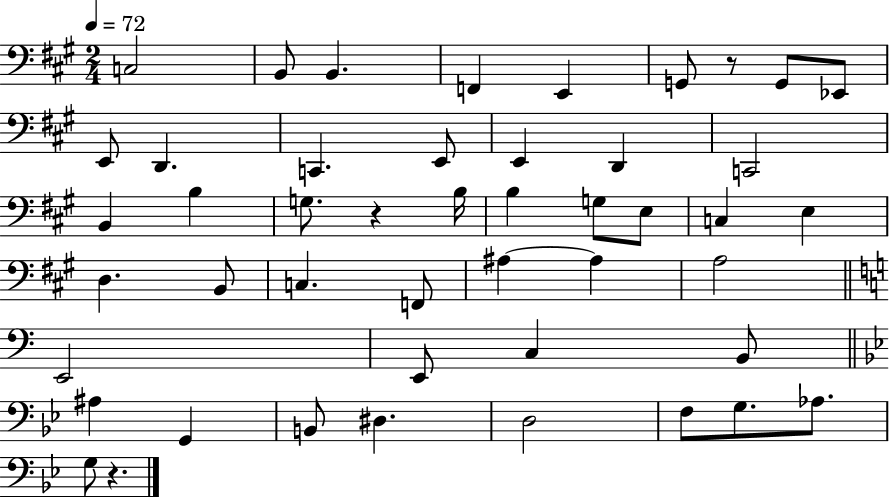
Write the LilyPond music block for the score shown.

{
  \clef bass
  \numericTimeSignature
  \time 2/4
  \key a \major
  \tempo 4 = 72
  c2 | b,8 b,4. | f,4 e,4 | g,8 r8 g,8 ees,8 | \break e,8 d,4. | c,4. e,8 | e,4 d,4 | c,2 | \break b,4 b4 | g8. r4 b16 | b4 g8 e8 | c4 e4 | \break d4. b,8 | c4. f,8 | ais4~ ais4 | a2 | \break \bar "||" \break \key a \minor e,2 | e,8 c4 b,8 | \bar "||" \break \key g \minor ais4 g,4 | b,8 dis4. | d2 | f8 g8. aes8. | \break g8 r4. | \bar "|."
}